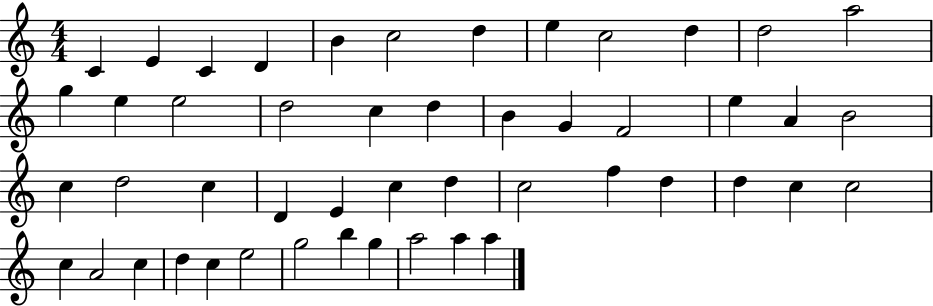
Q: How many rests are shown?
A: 0